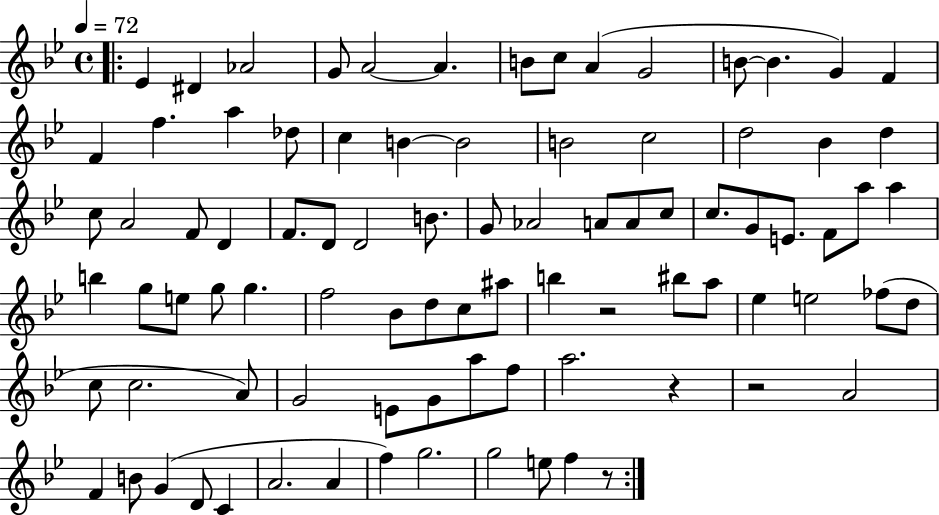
X:1
T:
M:C
L:1/8
Q:1/4=72
K:Bb
|: E2 ^D2 _A4 | G A4- A3 | =B c (A2 G4 | =B- =B3 G2) F2 |
F2 f3 a2 _d | c2 =B2- =B4 | =B4 c4 | d4 B2 d2 |
c A4 F D2 | F3/2 D D4 =B3/2 | G _A4 =A =A c | c3/2 G =E3/2 F a a2 |
=b2 g =e g g3 | f4 B d c ^a | =b2 z4 ^b a | e2 =e4 (_f d |
c c6 A) | G4 =E G a f | a6 z2 | z4 A4 |
F2 =B (G2 D C2 | A6 A2 | f2) g6 | g4 =e f2 z :|